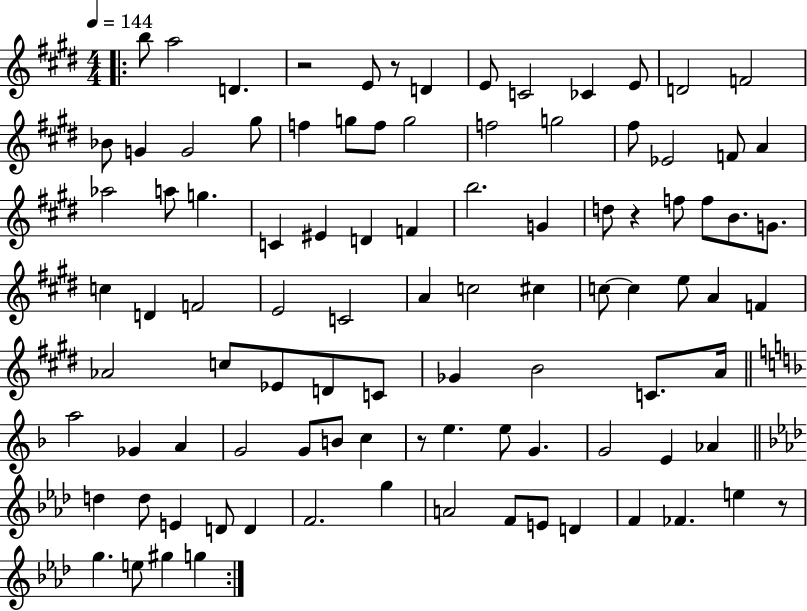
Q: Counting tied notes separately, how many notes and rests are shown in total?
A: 97